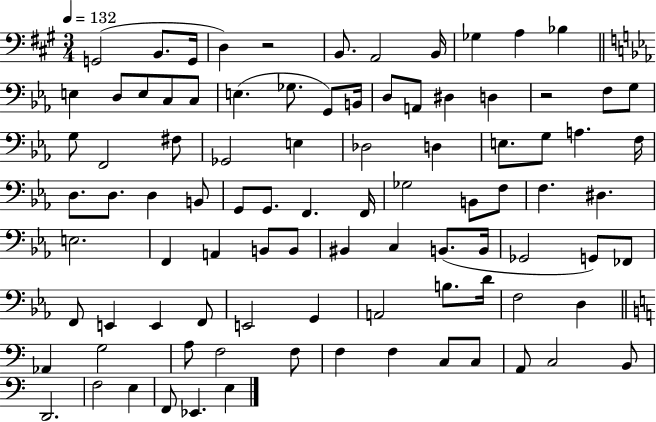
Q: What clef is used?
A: bass